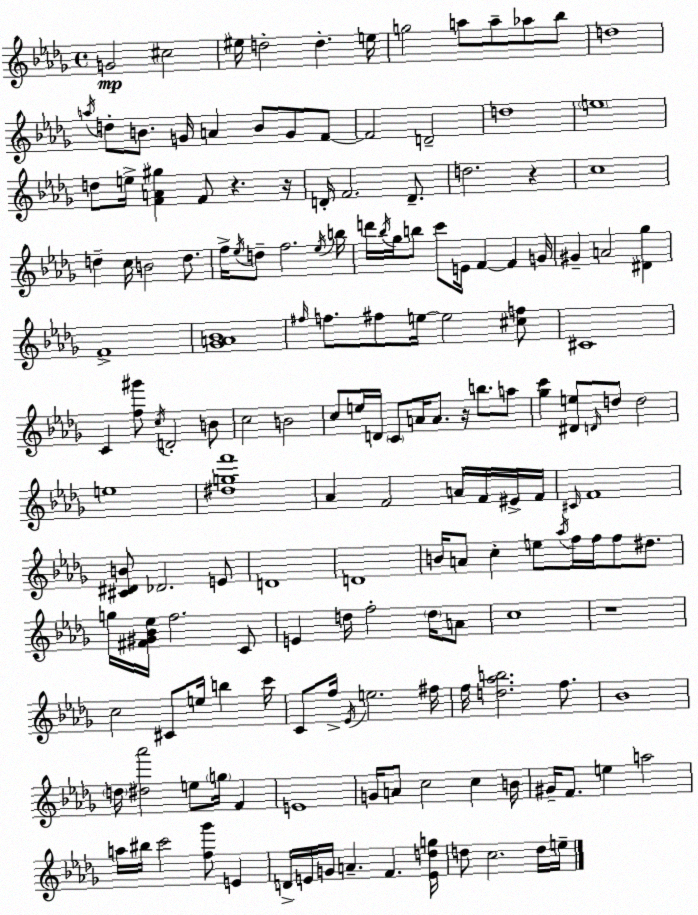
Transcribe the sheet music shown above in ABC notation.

X:1
T:
M:C
L:1/8
K:Bbm
!mp!=G4 ^c4 | ^e/2 .=d4 .=d3 =e/2 | =g4 =a !tenuto!=a _a b | =d8 |
{/=a/2} .=d =B3/2 =G/2 =A2 =B =G F- | F4 !tenuto!=D4 | =d8 | =e8 |
=d !accent!=e/2 [F=A^g]2 F z3 z/2 | .=D/2 F6 !tenuto!=D3/2 | =d6 z2 | c8 |
!tenuto!=d2 c/2 =B4 =d3/2 | !accent!f/2 {/e/2} !tenuto!=d f6 {/e/2} =b/2 | =d'/2 {/b/2} g/2 =b c' =E/2 F2- F2 =G/2 | !tenuto!^G2 =A4 [^D_g]2 |
!accent!F8 | [G=AB]8 | {^f/2} =f3/2 ^f =e/2- =e4 [^c=f] | ^C8 |
C2 [f^g'] {/c/2} .=D4 =B | c4 =B4 | c =e/2 =D/2 C =A/2 =A3/2 z/2 =b3/2 =a | [gc']2 [^D=e] {=D/2} =d =d4 |
=e8 | [^d=gf']8 | A2 F4 =A/2 F/2 !accent!^E/2 F/2 | {^C/2} F8 |
[^C^D=B] _D6 =E | =D8 | =D8 | =B/2 =A .c2 =e {/_a/2} f/2 f/2 f ^d3/2 |
=g/2 [^F^GBe]/2 =f6 C | =E2 =d/2 .f4 =d/2 =A | c8 | z8 |
c4 ^C =e/2 =b2 =c'/2 | C !accent!f/2 {/E/2} =e6 ^f/2 | f/2 [=da=b]6 f3/2 | B8 |
=d/2 [^da']4 =e =g/2 F2 | =E8 | =G/2 =A c4 c2 =B/2 | !tenuto!^G/2 F3/2 =e2 =a4 |
=a/2 ^b/2 c'4 [fg'] =E2 | !accent!=D/2 =E/2 =G/2 !tenuto!=A3 F3 [=E=d=g]/2 | =d c6 =d/2 !tenuto!=e/2 |]